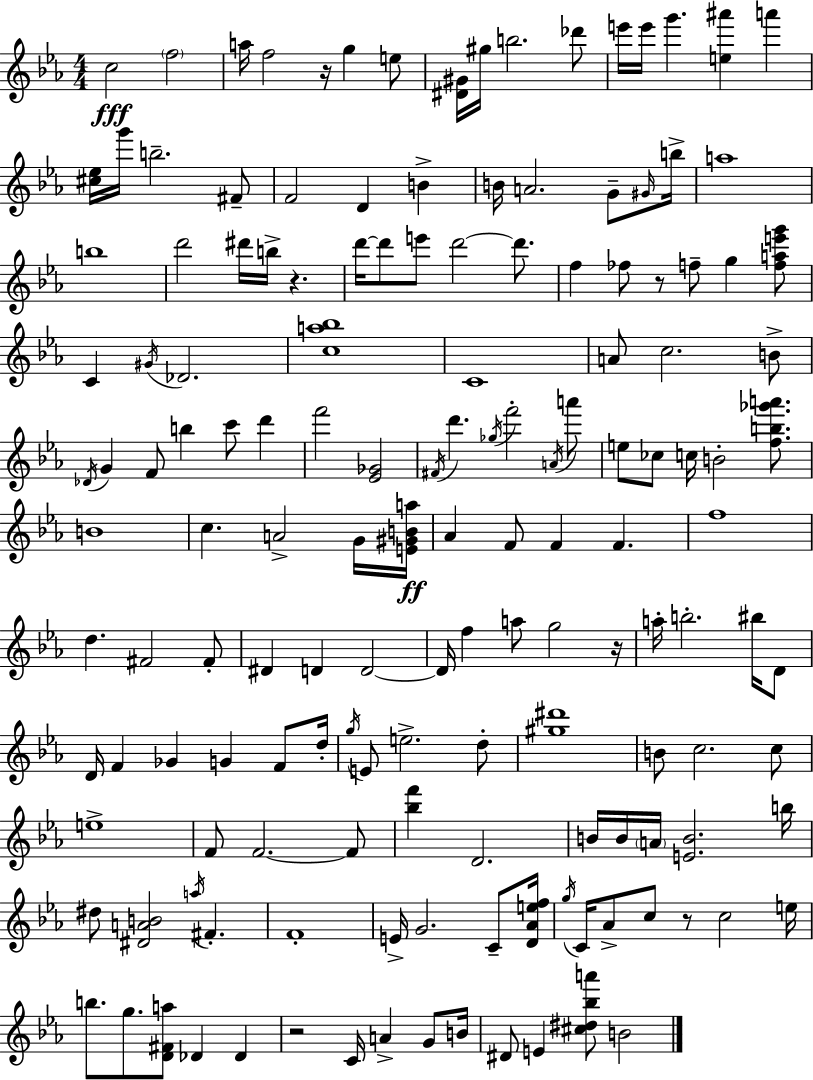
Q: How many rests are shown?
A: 6